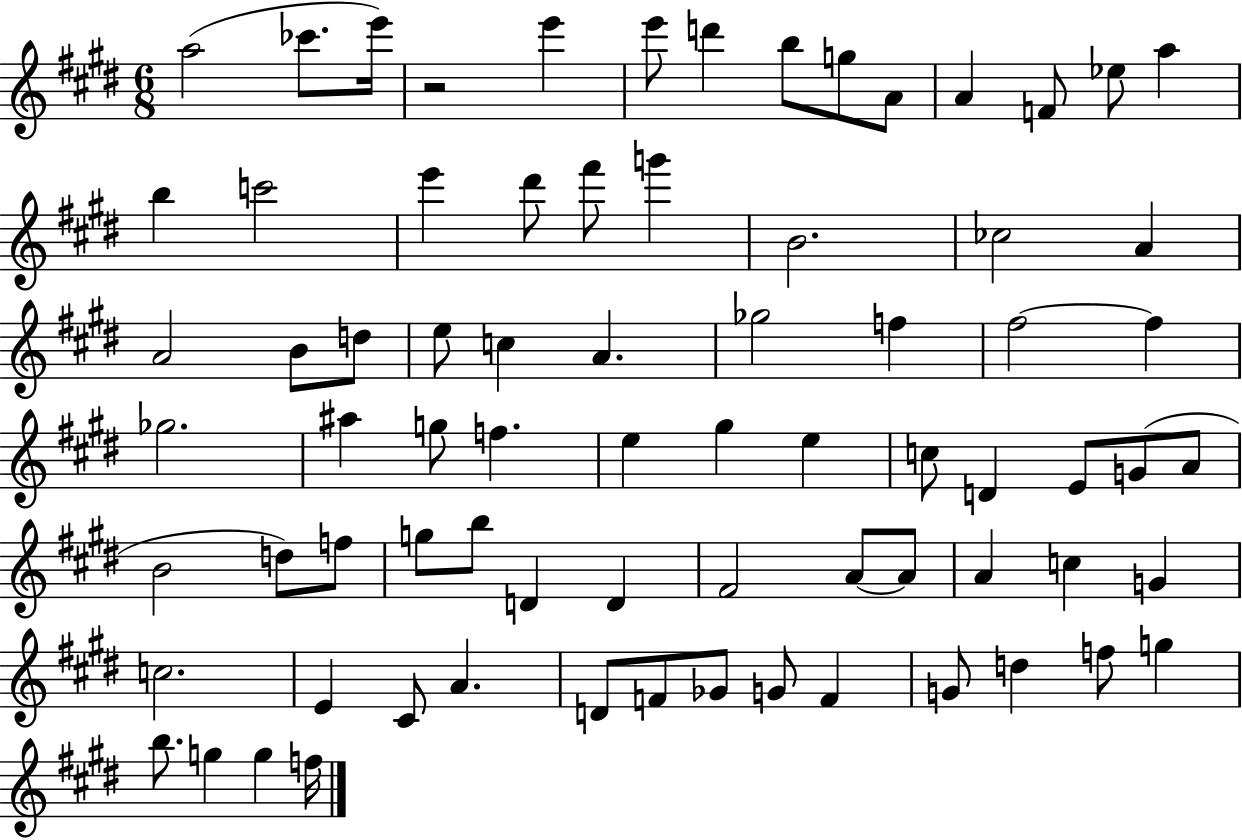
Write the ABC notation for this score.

X:1
T:
M:6/8
L:1/8
K:E
(a4 _c'3/2 e'/2) | z4 e'2 | e' =d'2 b =g A | A2 =F _e a2 |
b2 =c'4 | e'2 d' f' =g'2 | B6 | _c4 A2 |
A4 B =d | e =c2 A3 | _g4 =f2 | f4- f2 |
_g6 | ^a2 =g =f3 | e2 g2 e2 | =c =D2 E (=G A |
B4 =d) =f | =g b =D2 =D2 | F4 A- A | A2 =c2 =G2 |
=c6 | E2 C A3 | =D =F _G =G =F2 | =G =d2 =f =g2 |
b3/2 =g2 =g2 =f/2 |]